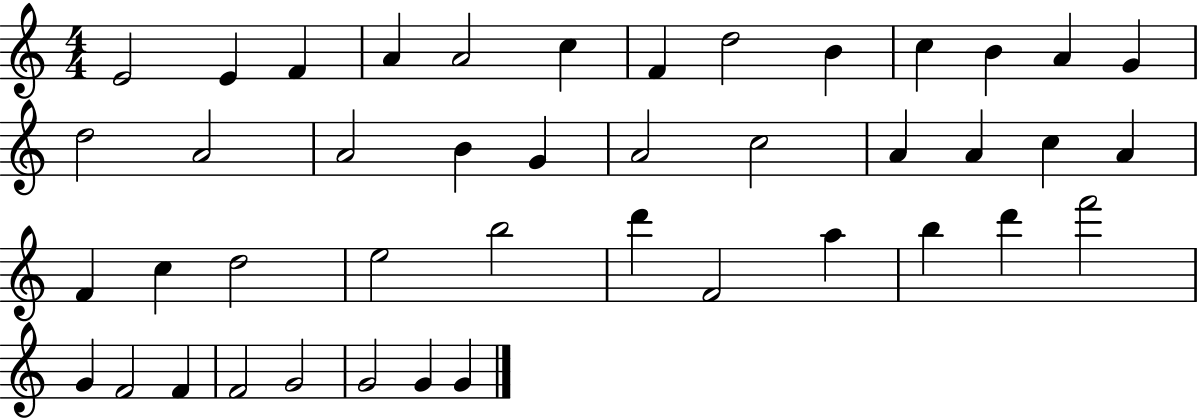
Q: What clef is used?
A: treble